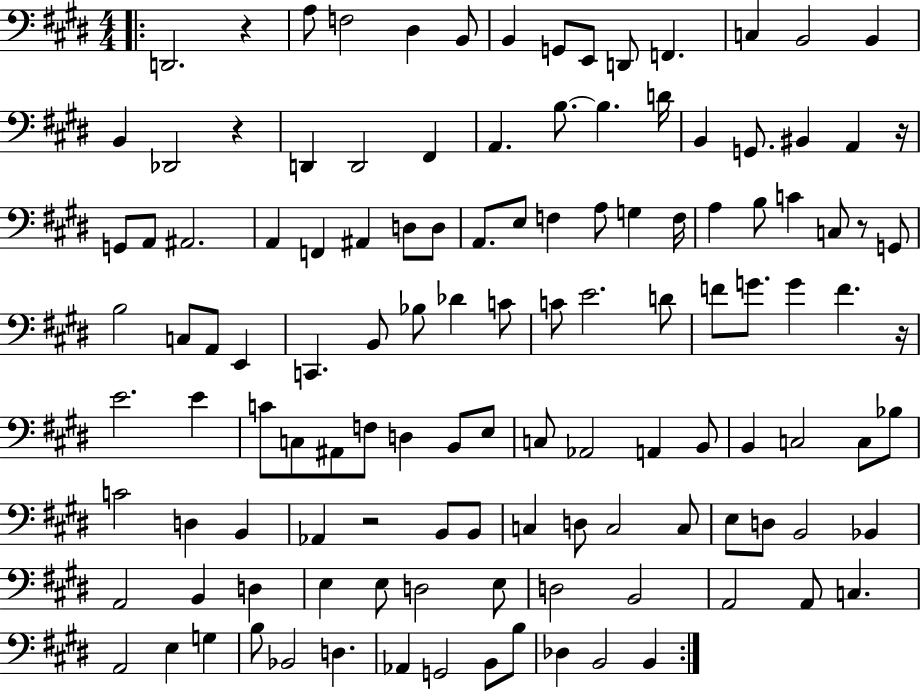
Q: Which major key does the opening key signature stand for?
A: E major